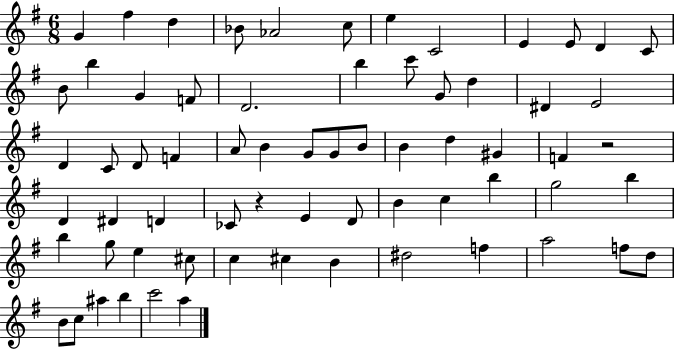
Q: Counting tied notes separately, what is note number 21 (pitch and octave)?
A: D5